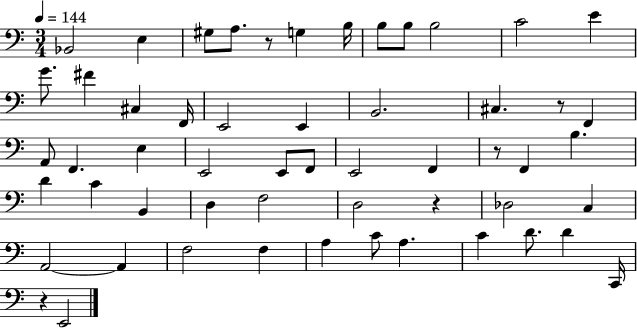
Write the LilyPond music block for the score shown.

{
  \clef bass
  \numericTimeSignature
  \time 3/4
  \key c \major
  \tempo 4 = 144
  bes,2 e4 | gis8 a8. r8 g4 b16 | b8 b8 b2 | c'2 e'4 | \break g'8. fis'4 cis4 f,16 | e,2 e,4 | b,2. | cis4. r8 f,4 | \break a,8 f,4. e4 | e,2 e,8 f,8 | e,2 f,4 | r8 f,4 b4. | \break d'4 c'4 b,4 | d4 f2 | d2 r4 | des2 c4 | \break a,2~ a,4 | f2 f4 | a4 c'8 a4. | c'4 d'8. d'4 c,16 | \break r4 e,2 | \bar "|."
}